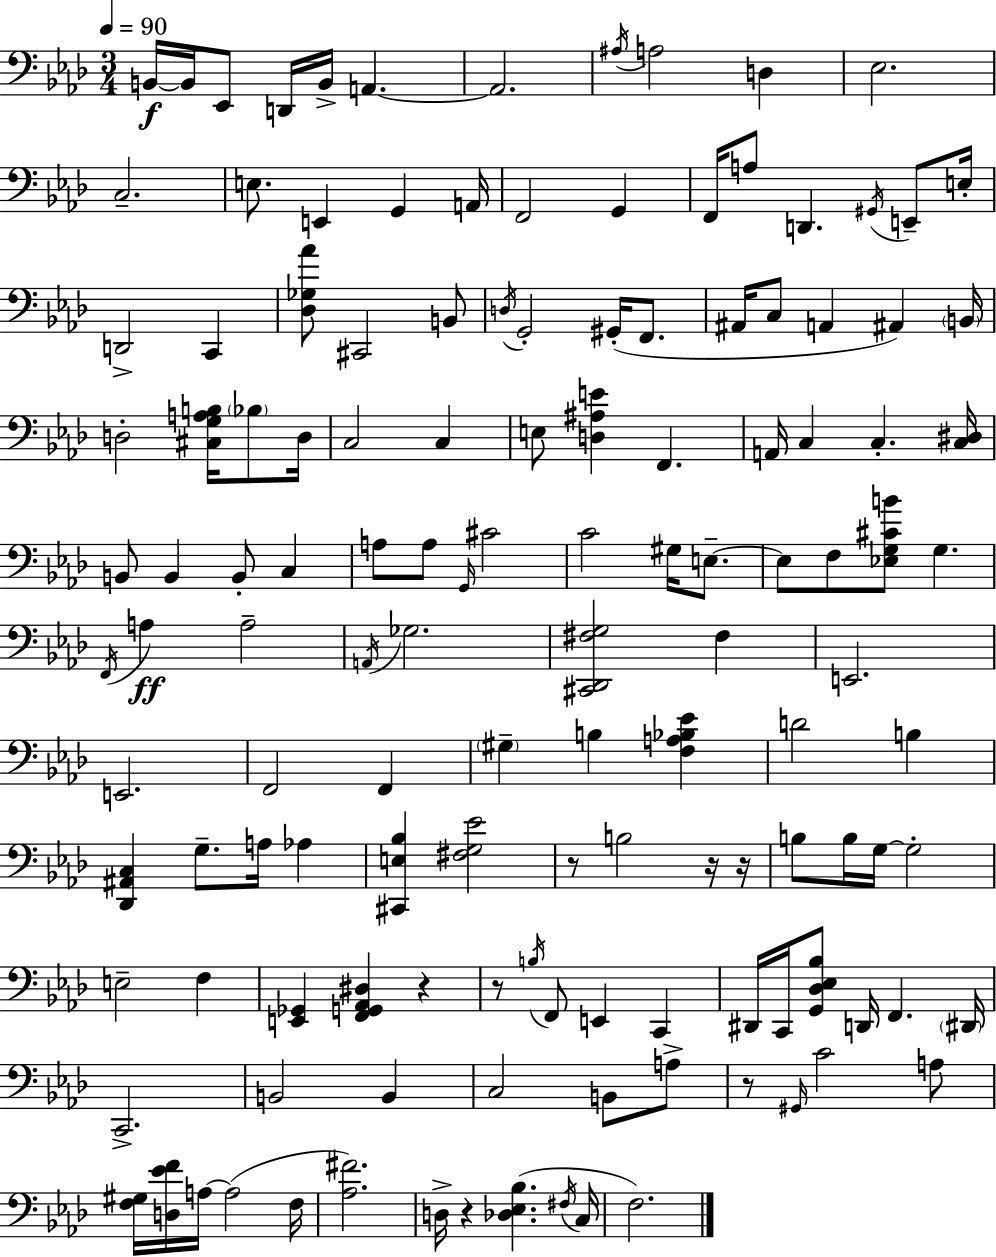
B2/s B2/s Eb2/e D2/s B2/s A2/q. A2/h. {A#3/s} A3/h D3/q Eb3/h. C3/h. E3/e. E2/q G2/q A2/s F2/h G2/q F2/s A3/e D2/q. {G#2/s} E2/e E3/s D2/h C2/q [Db3,Gb3,Ab4]/e C#2/h B2/e {D3/s} G2/h G#2/s F2/e. A#2/s C3/e A2/q A#2/q B2/s D3/h [C#3,G3,A3,B3]/s Bb3/e D3/s C3/h C3/q E3/e [D3,A#3,E4]/q F2/q. A2/s C3/q C3/q. [C3,D#3]/s B2/e B2/q B2/e C3/q A3/e A3/e {G2/s} C#4/h C4/h G#3/s E3/e. E3/e F3/e [Eb3,G3,C#4,B4]/e G3/q. {F2/s} A3/q A3/h {A2/s} Gb3/h. [C#2,Db2,F#3,G3]/h F#3/q E2/h. E2/h. F2/h F2/q G#3/q B3/q [F3,A3,Bb3,Eb4]/q D4/h B3/q [Db2,A#2,C3]/q G3/e. A3/s Ab3/q [C#2,E3,Bb3]/q [F#3,G3,Eb4]/h R/e B3/h R/s R/s B3/e B3/s G3/s G3/h E3/h F3/q [E2,Gb2]/q [F2,G2,Ab2,D#3]/q R/q R/e {B3/s} F2/e E2/q C2/q D#2/s C2/s [G2,Db3,Eb3,Bb3]/e D2/s F2/q. D#2/s C2/h. B2/h B2/q C3/h B2/e A3/e R/e {G#2/s} C4/h A3/e [F3,G#3]/s [D3,Eb4,F4]/s A3/s A3/h F3/s [Ab3,F#4]/h. D3/s R/q [Db3,Eb3,Bb3]/q. {F#3/s} C3/s F3/h.